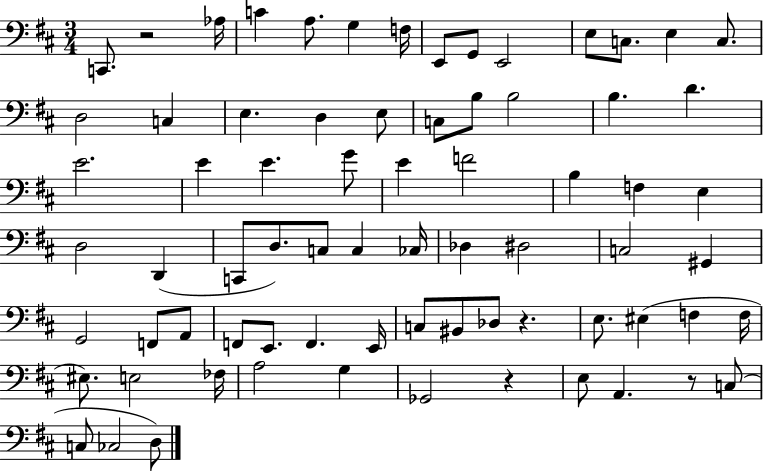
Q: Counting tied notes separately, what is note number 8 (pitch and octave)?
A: G2